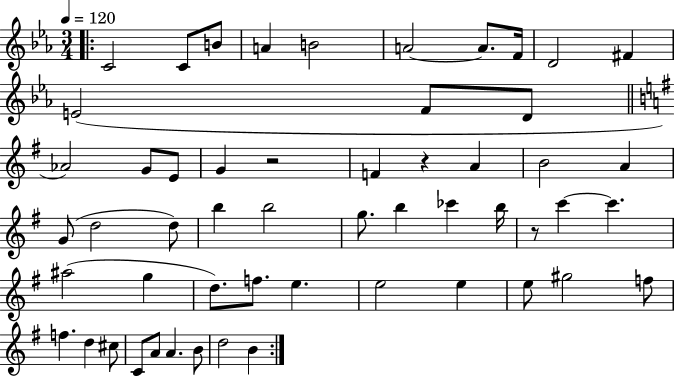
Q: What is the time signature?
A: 3/4